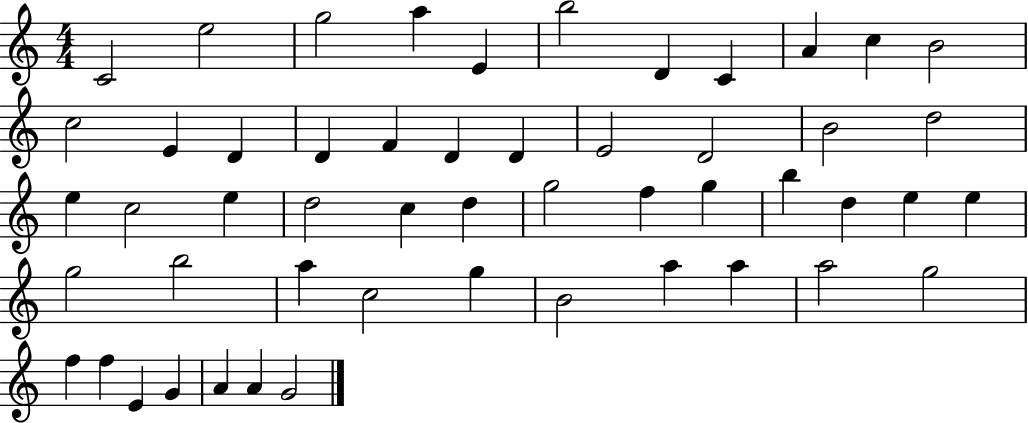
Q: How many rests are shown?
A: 0